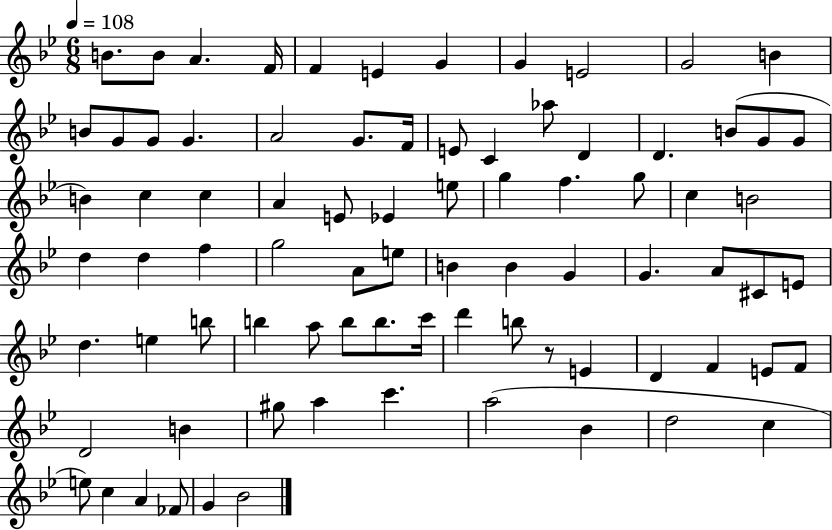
B4/e. B4/e A4/q. F4/s F4/q E4/q G4/q G4/q E4/h G4/h B4/q B4/e G4/e G4/e G4/q. A4/h G4/e. F4/s E4/e C4/q Ab5/e D4/q D4/q. B4/e G4/e G4/e B4/q C5/q C5/q A4/q E4/e Eb4/q E5/e G5/q F5/q. G5/e C5/q B4/h D5/q D5/q F5/q G5/h A4/e E5/e B4/q B4/q G4/q G4/q. A4/e C#4/e E4/e D5/q. E5/q B5/e B5/q A5/e B5/e B5/e. C6/s D6/q B5/e R/e E4/q D4/q F4/q E4/e F4/e D4/h B4/q G#5/e A5/q C6/q. A5/h Bb4/q D5/h C5/q E5/e C5/q A4/q Fb4/e G4/q Bb4/h